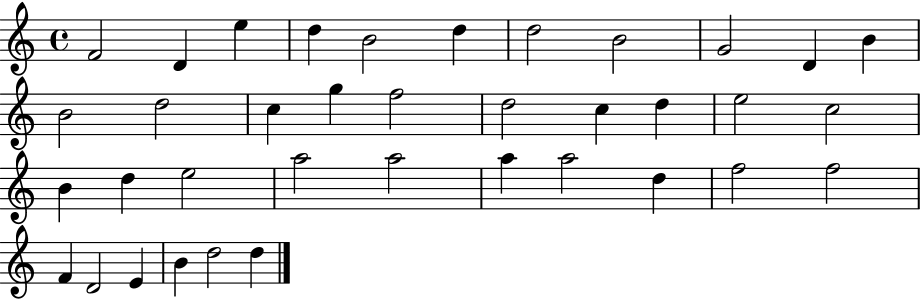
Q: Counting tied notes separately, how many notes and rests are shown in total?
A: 37